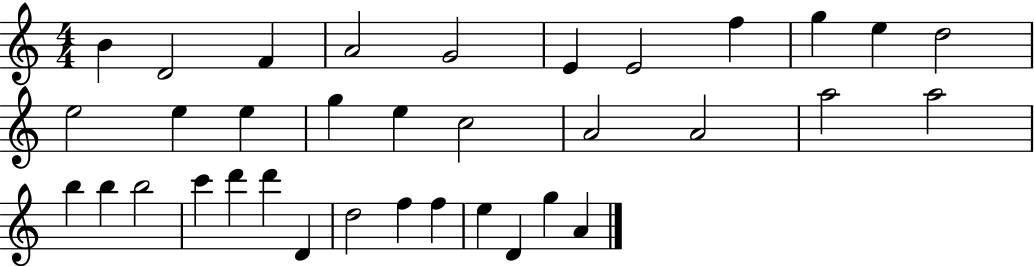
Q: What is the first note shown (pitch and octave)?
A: B4